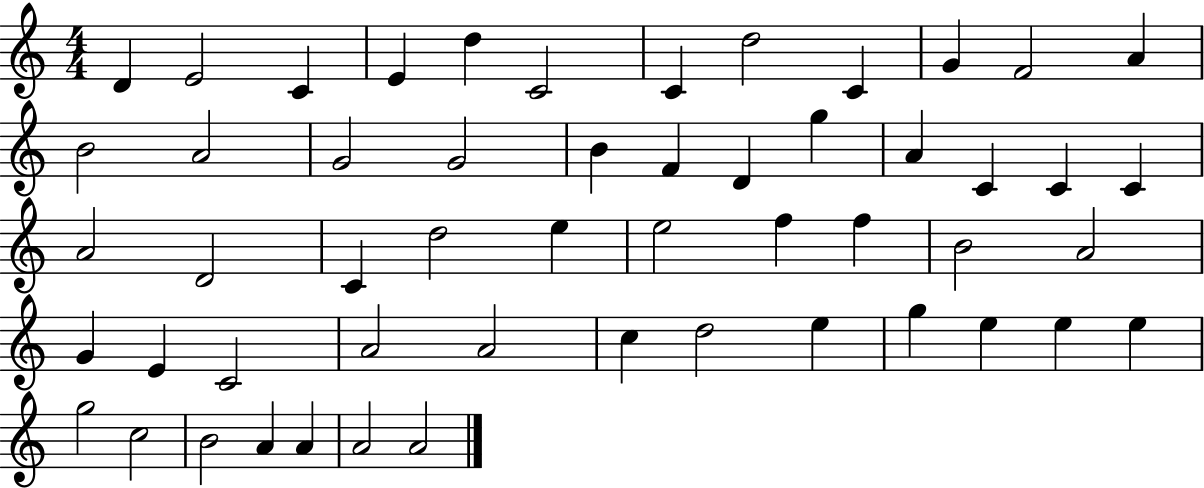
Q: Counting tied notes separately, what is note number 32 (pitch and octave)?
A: F5